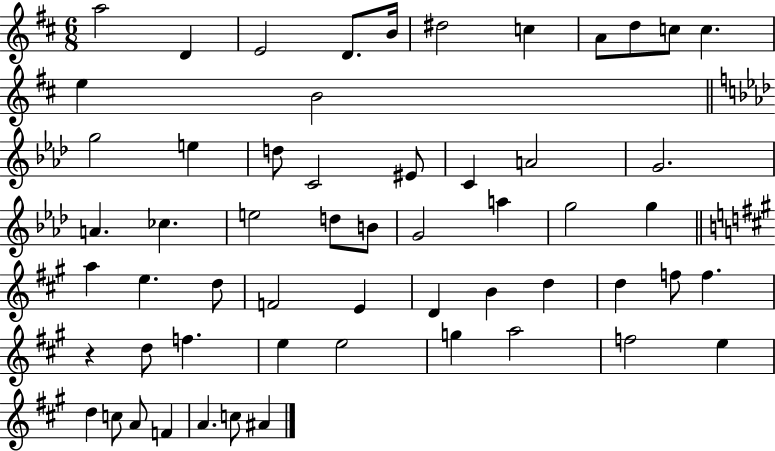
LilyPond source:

{
  \clef treble
  \numericTimeSignature
  \time 6/8
  \key d \major
  a''2 d'4 | e'2 d'8. b'16 | dis''2 c''4 | a'8 d''8 c''8 c''4. | \break e''4 b'2 | \bar "||" \break \key aes \major g''2 e''4 | d''8 c'2 eis'8 | c'4 a'2 | g'2. | \break a'4. ces''4. | e''2 d''8 b'8 | g'2 a''4 | g''2 g''4 | \break \bar "||" \break \key a \major a''4 e''4. d''8 | f'2 e'4 | d'4 b'4 d''4 | d''4 f''8 f''4. | \break r4 d''8 f''4. | e''4 e''2 | g''4 a''2 | f''2 e''4 | \break d''4 c''8 a'8 f'4 | a'4. c''8 ais'4 | \bar "|."
}